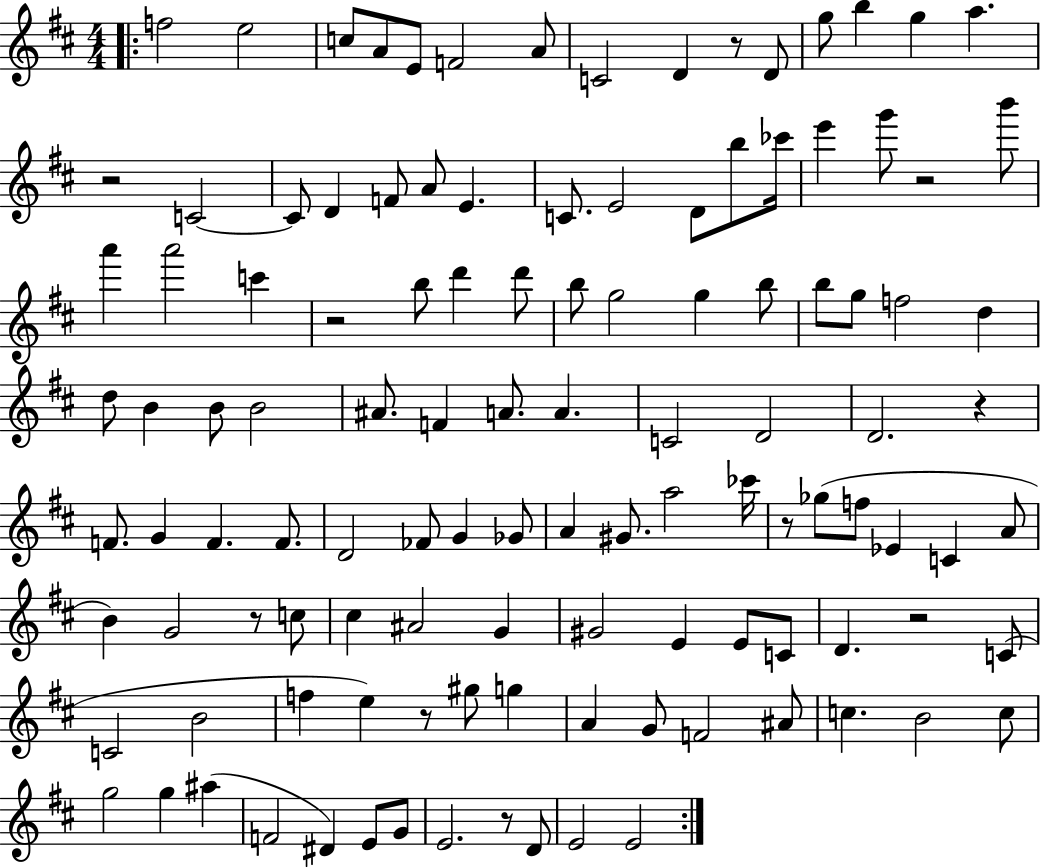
X:1
T:
M:4/4
L:1/8
K:D
|: =f4 e4 | =c A E =F4 A | =C4 D2 z D | g b2 g2 a3 |
z4 =C4- | =C D2 =F A E3 | =C3/2 E4 D b _c'/2 | e'2 g' z4 b' |
a'2 a'4 =c'2 | z4 b d'2 d' | b g4 g2 b | b g =f4 d2 |
d B2 B B4 | ^A3/2 =F2 =A3/2 =A3 | =C4 D4 | D6 z2 |
=F3/2 G2 =F3 =F3/2 | D4 _F G2 _G | A2 ^G3/2 a4 _c'/2 | z (_g =f _E2 =C2 A |
B2) G4 z =c | c2 ^A4 G2 | ^G4 E2 E =C | D3 z4 (=C |
=C4 B4 | =f2 e2) z ^g =g2 | A2 G =F4 ^A | =c3 B4 =c |
g4 g2 (^a2 | =F4 ^D2) E G | E6 z D | E4 E4 :|